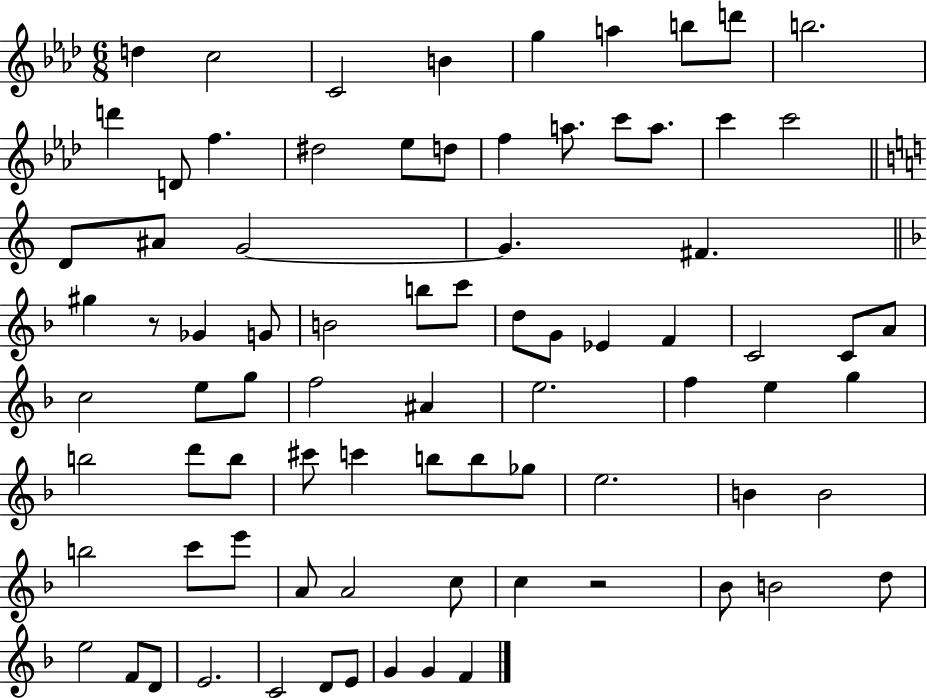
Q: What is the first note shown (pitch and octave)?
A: D5